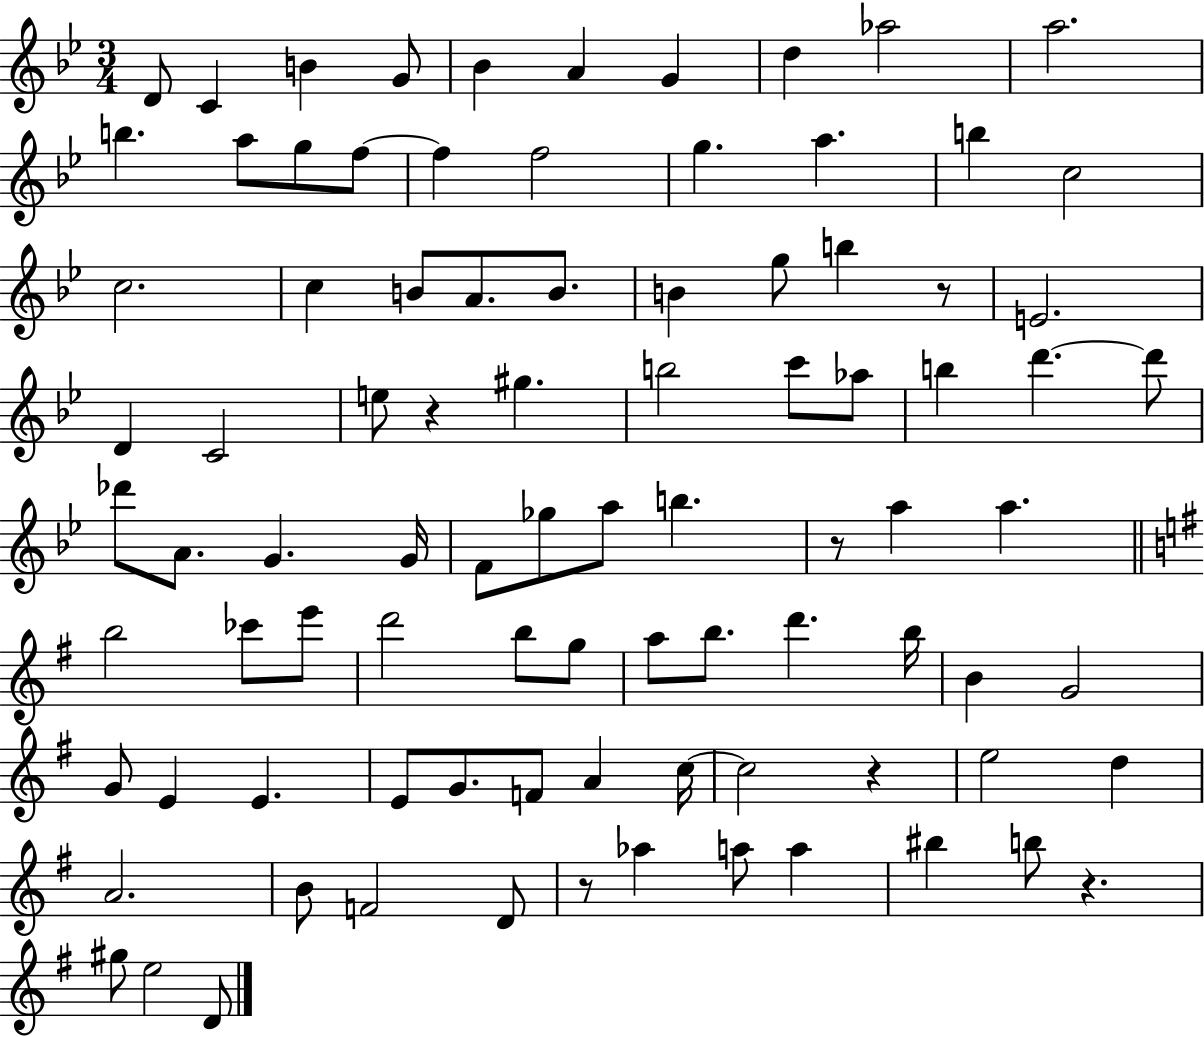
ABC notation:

X:1
T:
M:3/4
L:1/8
K:Bb
D C2 =B2 G | B2 A2 G2 | d2 _a4 | a6 |
=b3 a g f- | f2 f4 | g3 a3 | =b2 c4 |
c6 | c2 =B A3/2 =B3/2 | =B2 g =b2 z | =E6 |
D2 C4 | =e z2 ^g3 | =b4 c' _a | =b2 d'3- d' |
_d' A3/2 G3 G/2 | F _g a =b3 | z a2 a3 ||
K:Em
b4 _c' e' | d'4 b g | a b3/2 d'3 b/2 | B2 G4 |
G E2 E3 | E G3/2 =F A2 c/2- | c4 z2 | e4 d2 |
A6 | B =F4 D | z _a2 =a =a2 | ^b2 =b z3 |
^g e4 D |]